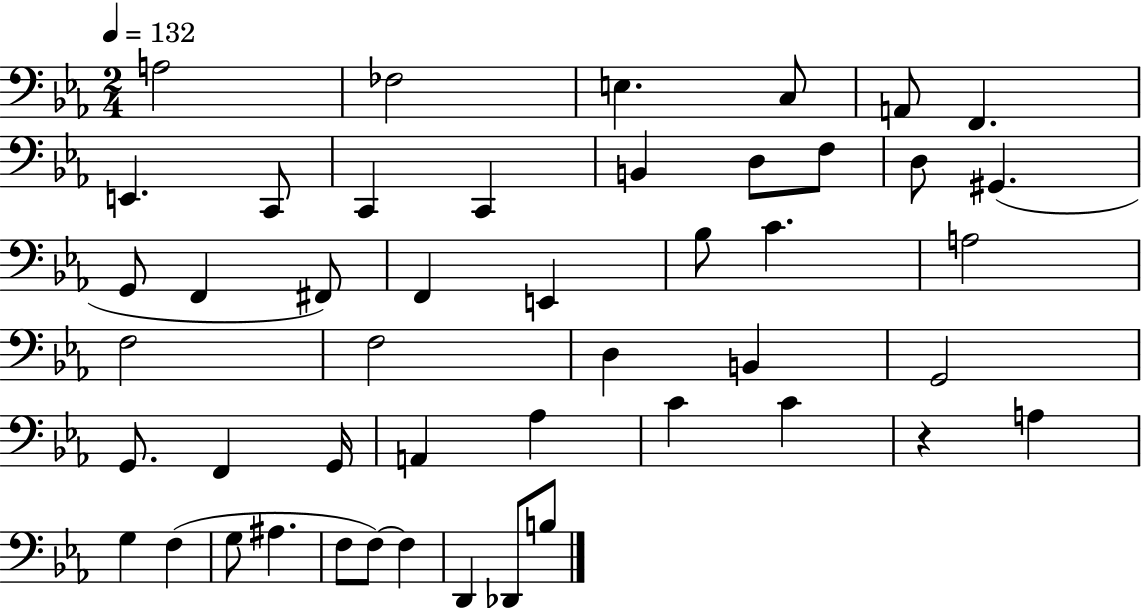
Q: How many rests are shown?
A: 1